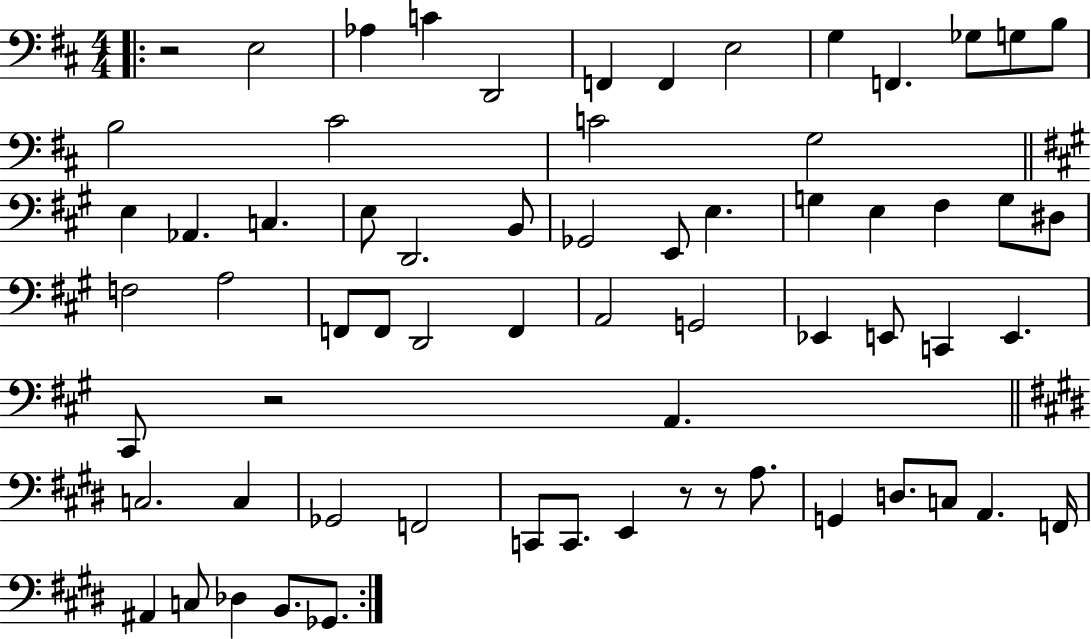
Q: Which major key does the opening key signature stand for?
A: D major